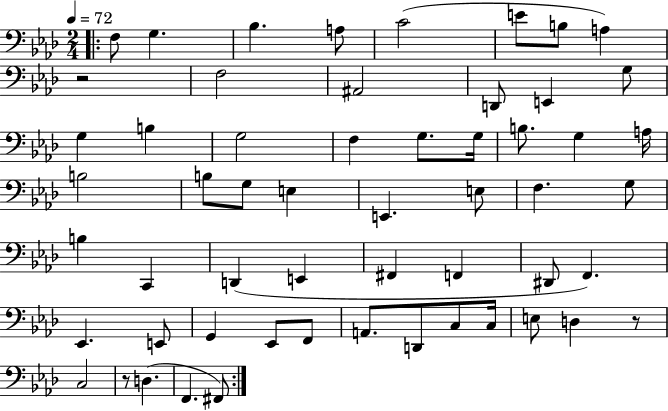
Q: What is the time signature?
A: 2/4